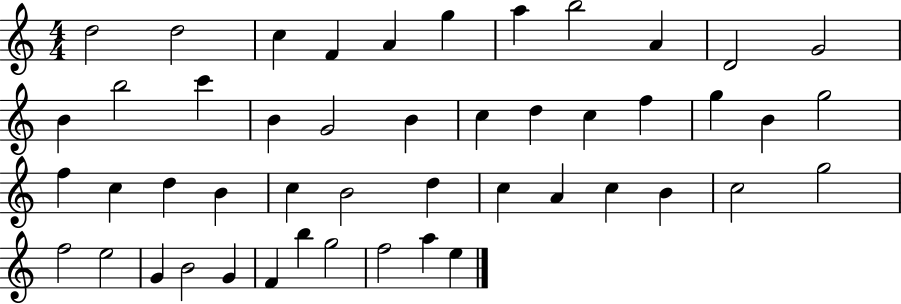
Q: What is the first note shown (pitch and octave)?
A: D5